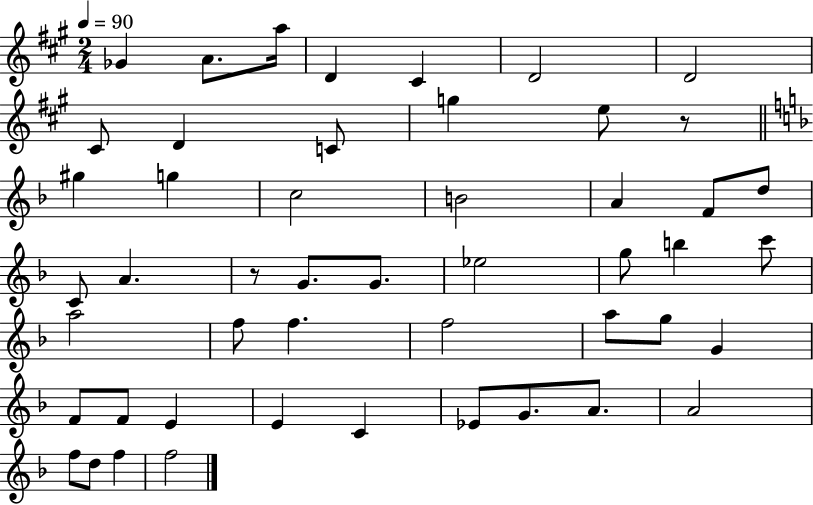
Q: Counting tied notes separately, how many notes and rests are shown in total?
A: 49